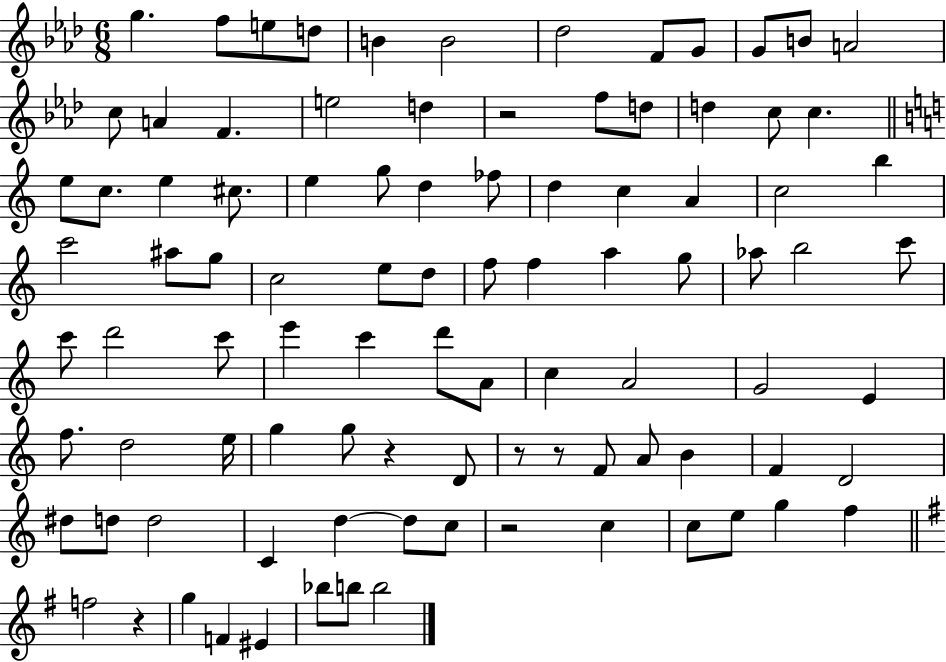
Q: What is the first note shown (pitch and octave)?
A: G5